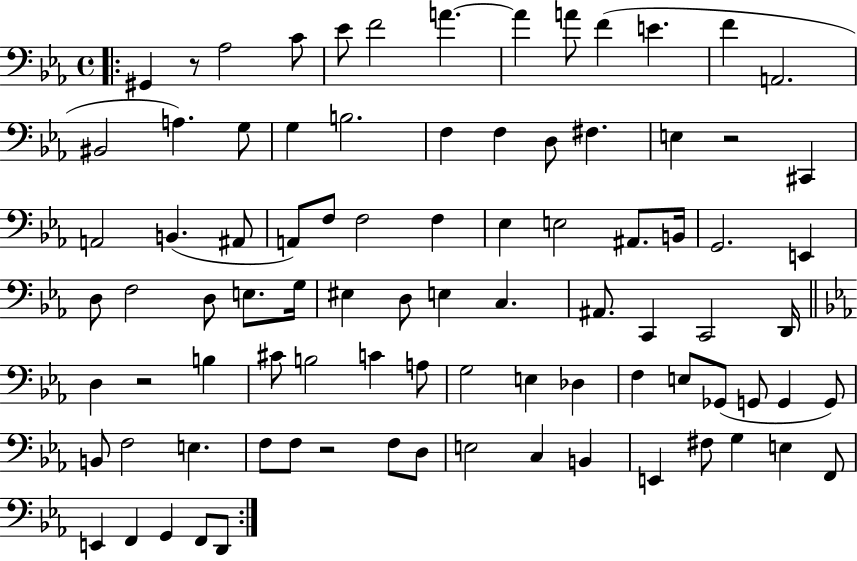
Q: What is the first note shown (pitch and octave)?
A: G#2